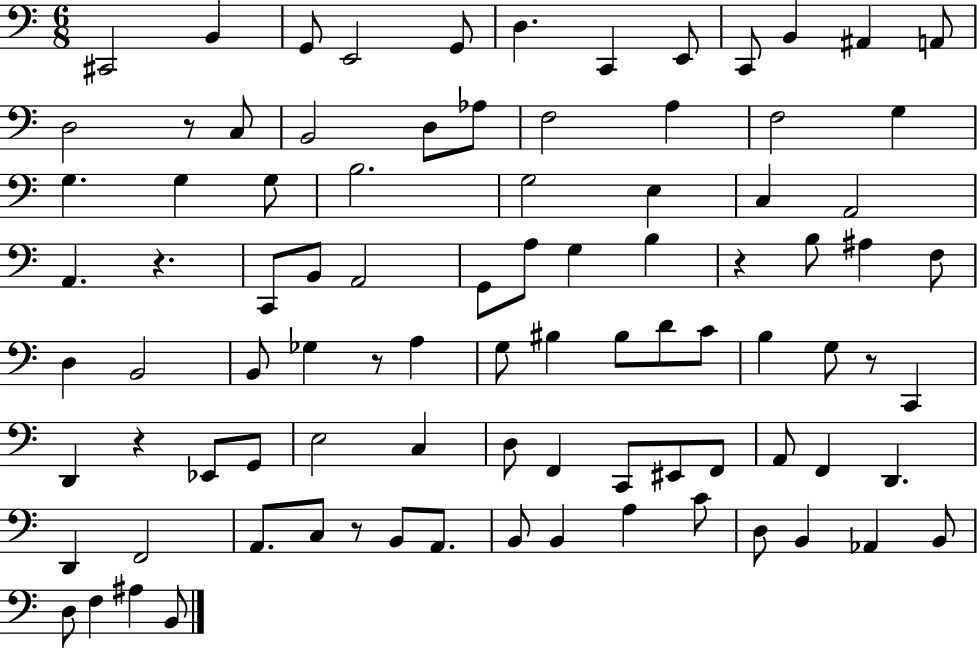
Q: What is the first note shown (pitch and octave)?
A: C#2